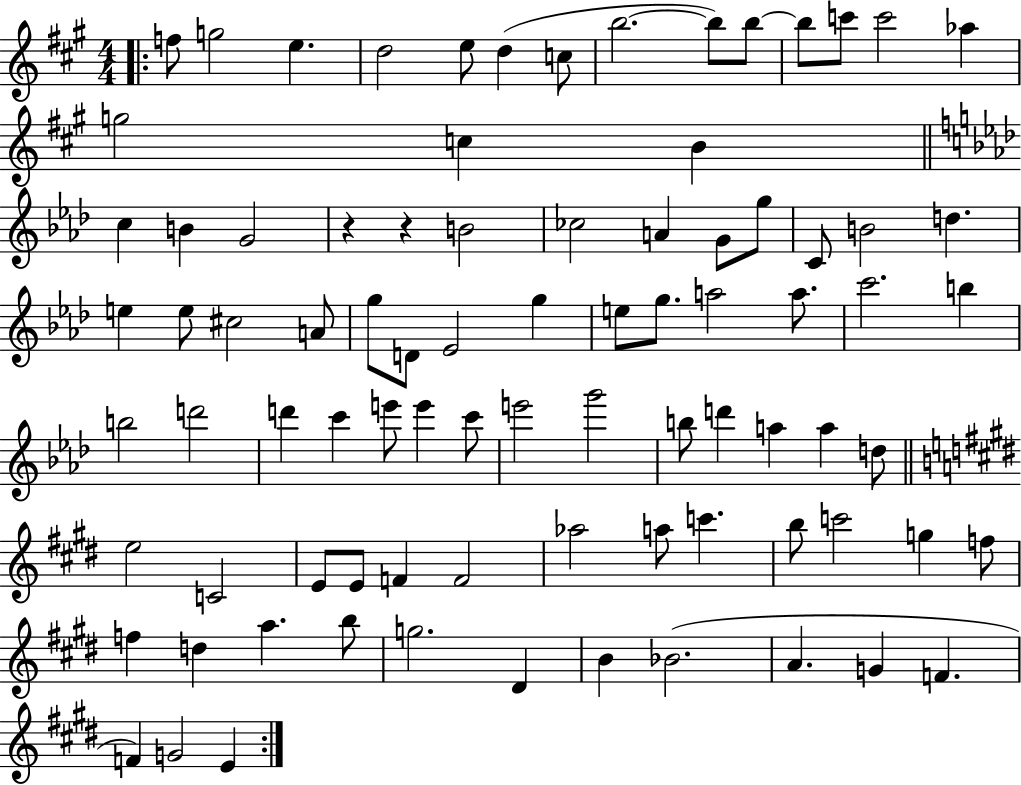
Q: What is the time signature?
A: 4/4